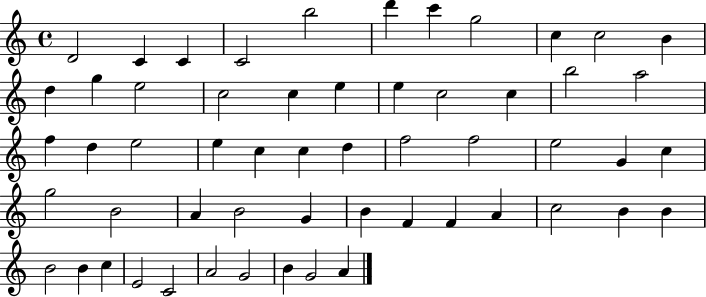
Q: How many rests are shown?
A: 0